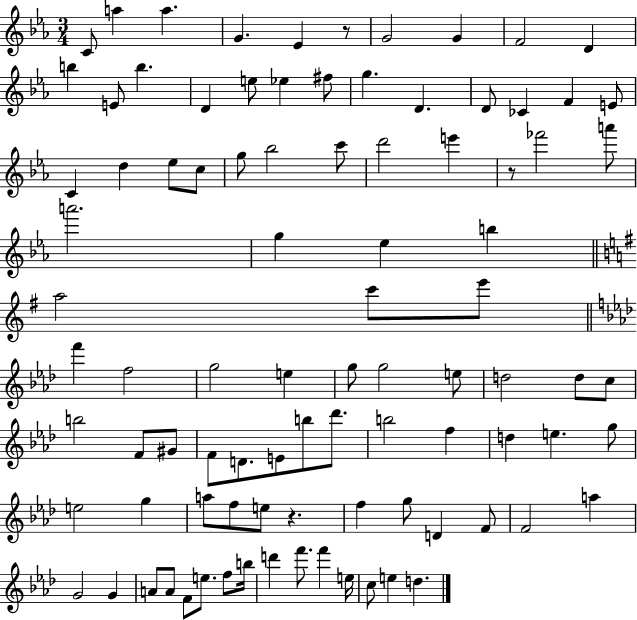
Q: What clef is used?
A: treble